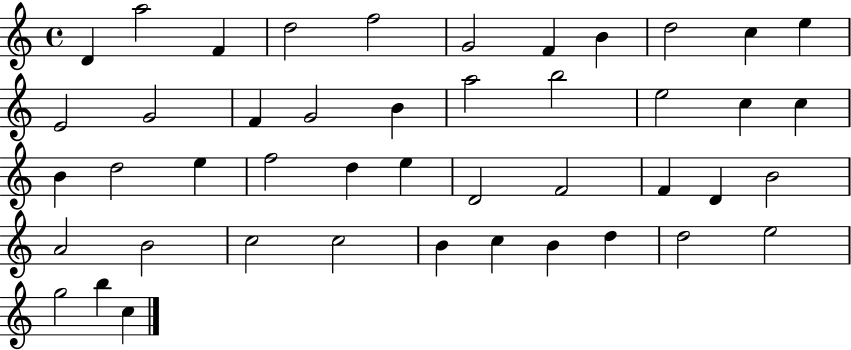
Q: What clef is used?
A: treble